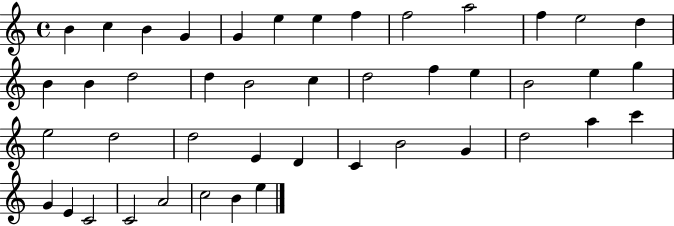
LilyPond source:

{
  \clef treble
  \time 4/4
  \defaultTimeSignature
  \key c \major
  b'4 c''4 b'4 g'4 | g'4 e''4 e''4 f''4 | f''2 a''2 | f''4 e''2 d''4 | \break b'4 b'4 d''2 | d''4 b'2 c''4 | d''2 f''4 e''4 | b'2 e''4 g''4 | \break e''2 d''2 | d''2 e'4 d'4 | c'4 b'2 g'4 | d''2 a''4 c'''4 | \break g'4 e'4 c'2 | c'2 a'2 | c''2 b'4 e''4 | \bar "|."
}